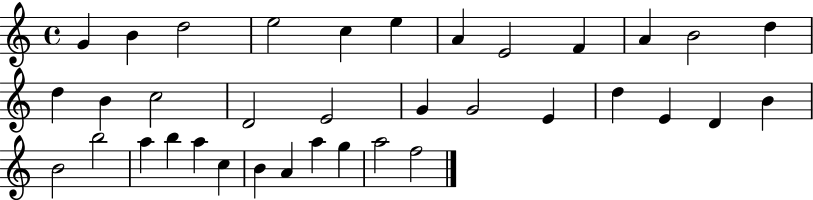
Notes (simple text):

G4/q B4/q D5/h E5/h C5/q E5/q A4/q E4/h F4/q A4/q B4/h D5/q D5/q B4/q C5/h D4/h E4/h G4/q G4/h E4/q D5/q E4/q D4/q B4/q B4/h B5/h A5/q B5/q A5/q C5/q B4/q A4/q A5/q G5/q A5/h F5/h